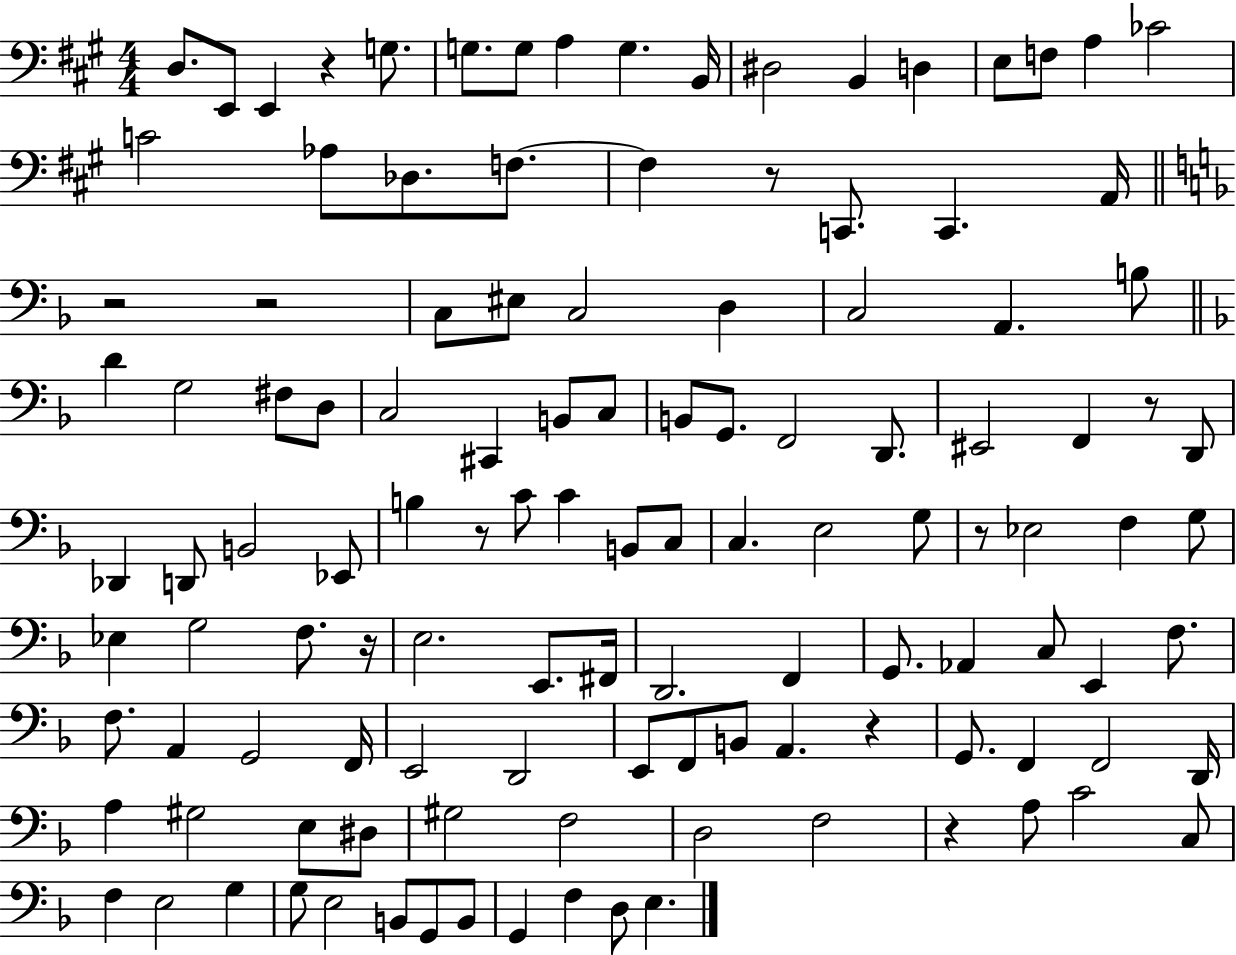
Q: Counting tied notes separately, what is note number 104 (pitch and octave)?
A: E3